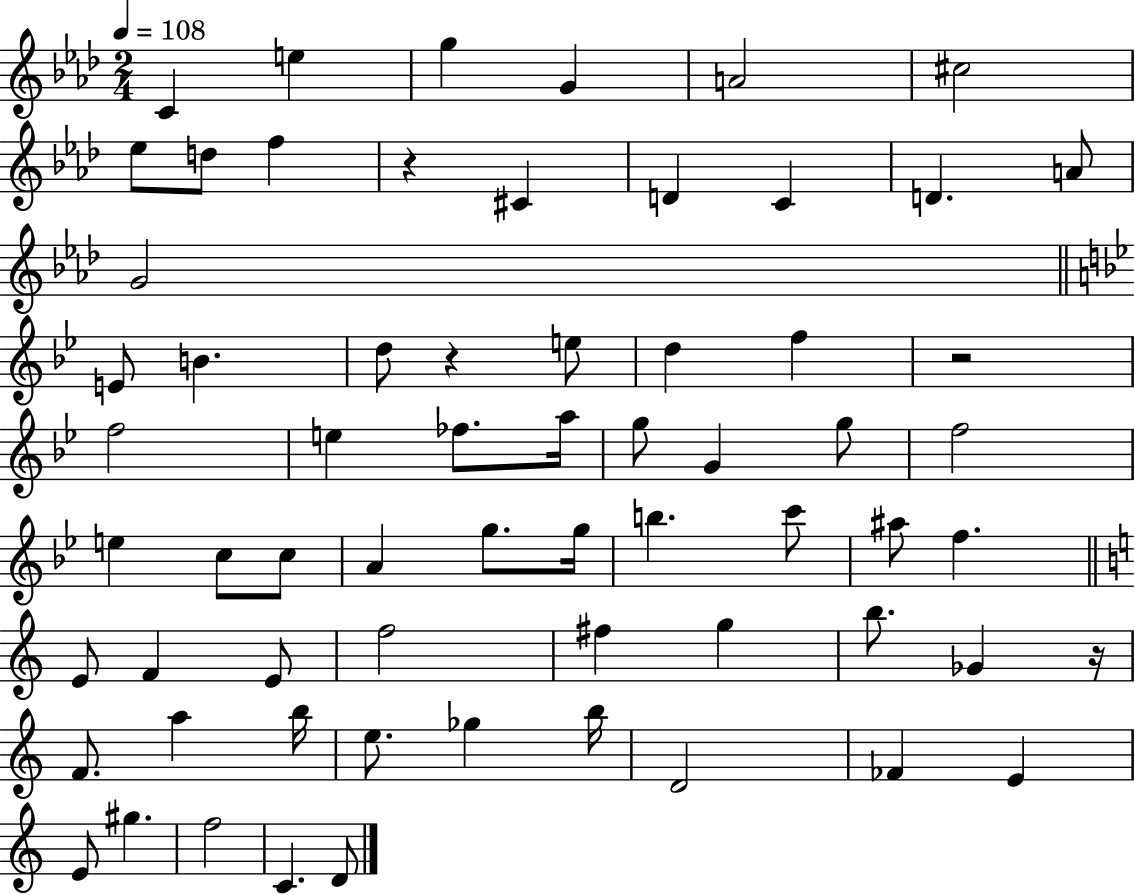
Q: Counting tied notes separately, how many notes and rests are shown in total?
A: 65